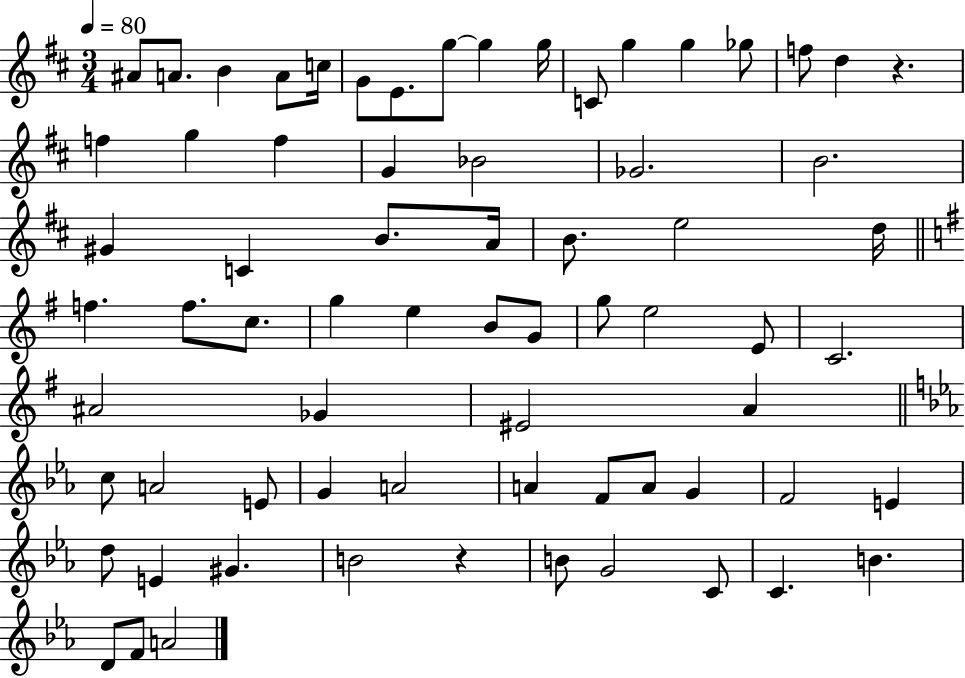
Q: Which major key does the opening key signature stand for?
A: D major